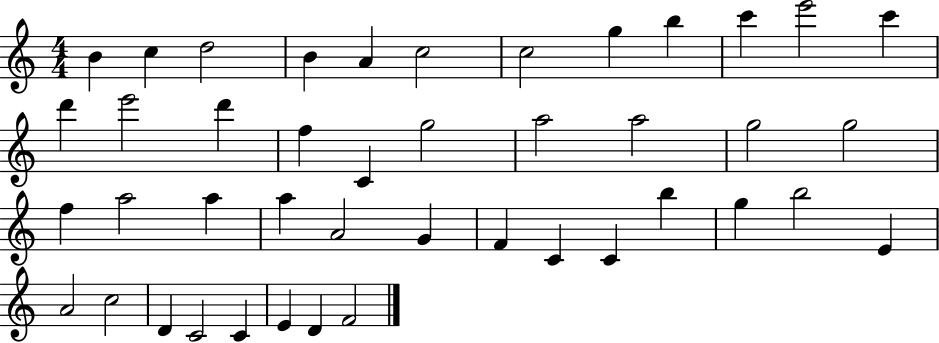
X:1
T:
M:4/4
L:1/8
K:C
B2 c2 d4 | B2 A2 c4 | c4 g2 b2 | c'2 e'4 c'2 |
d'2 e'4 d'2 | f2 C2 g4 | a4 a4 | g4 g4 |
f2 a4 a2 | a2 A4 G2 | F2 C2 C2 b2 | g2 b4 E2 |
A4 c4 | D2 C4 C2 | E2 D2 F4 |]